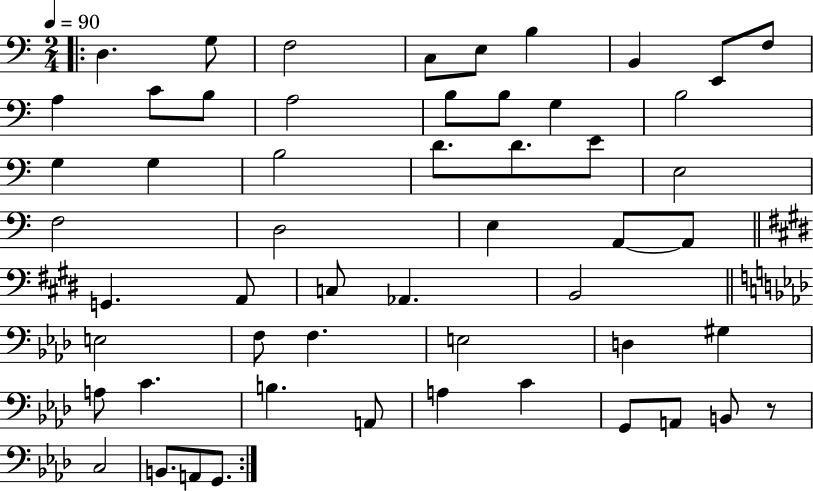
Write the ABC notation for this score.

X:1
T:
M:2/4
L:1/8
Q:1/4=90
K:C clef=bass
|: D,3 G, | F,4 | C, E, B,2 | B,,2 E,, F, |
A,2 C B, | A,4 | B, B, G,2 | B,4 |
G,2 G,2 | B,4 | D3/2 D3/2 E | E,4 |
F,4 | D,4 | E,2 A,,- A,, ||
K:E clef=bass
=G,,3 A,, | =C, _A,,3 | B,,4 ||
K:Ab clef=bass
=E,4 | F, F,3 | =E,4 | =D,2 ^G,2 |
=A, C3 | =B,3 =A,, | =A,2 C2 | G,, =A,, =B,, z |
C,4 | =B,,3/2 =A,, G,,3/2 :|